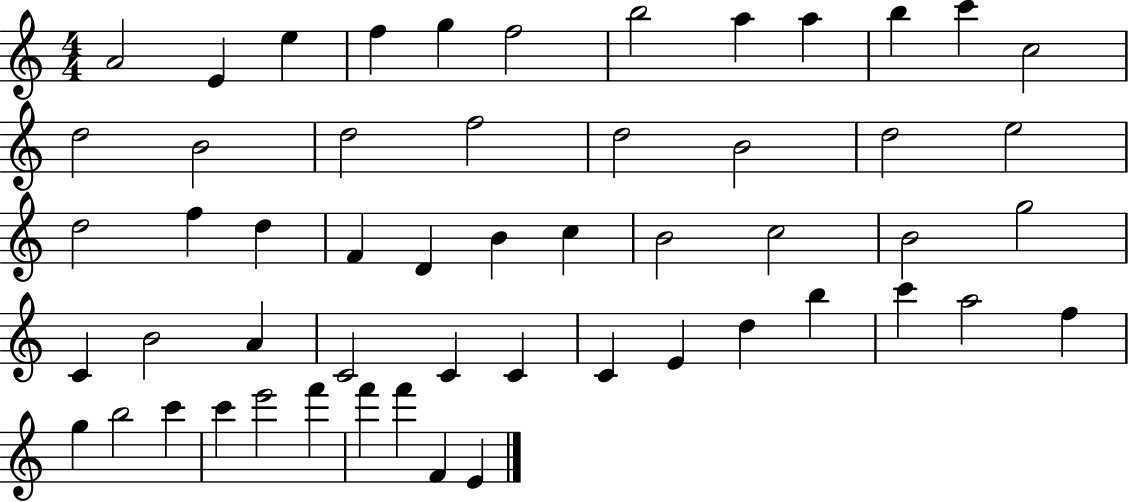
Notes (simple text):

A4/h E4/q E5/q F5/q G5/q F5/h B5/h A5/q A5/q B5/q C6/q C5/h D5/h B4/h D5/h F5/h D5/h B4/h D5/h E5/h D5/h F5/q D5/q F4/q D4/q B4/q C5/q B4/h C5/h B4/h G5/h C4/q B4/h A4/q C4/h C4/q C4/q C4/q E4/q D5/q B5/q C6/q A5/h F5/q G5/q B5/h C6/q C6/q E6/h F6/q F6/q F6/q F4/q E4/q